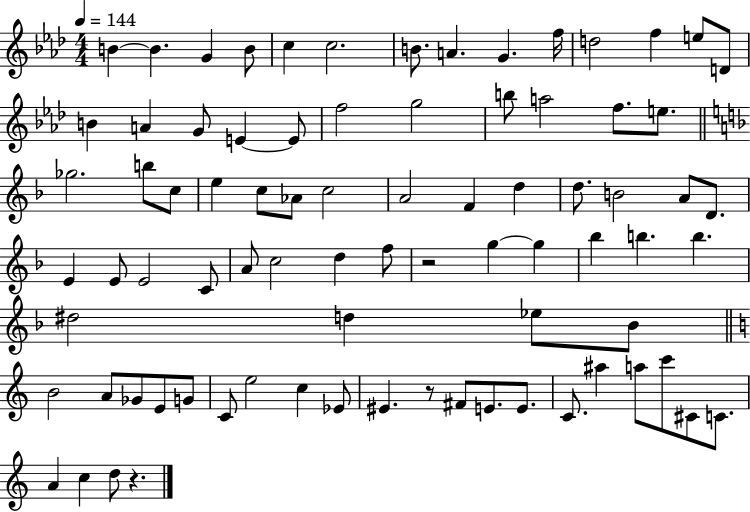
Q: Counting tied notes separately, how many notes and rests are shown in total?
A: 81